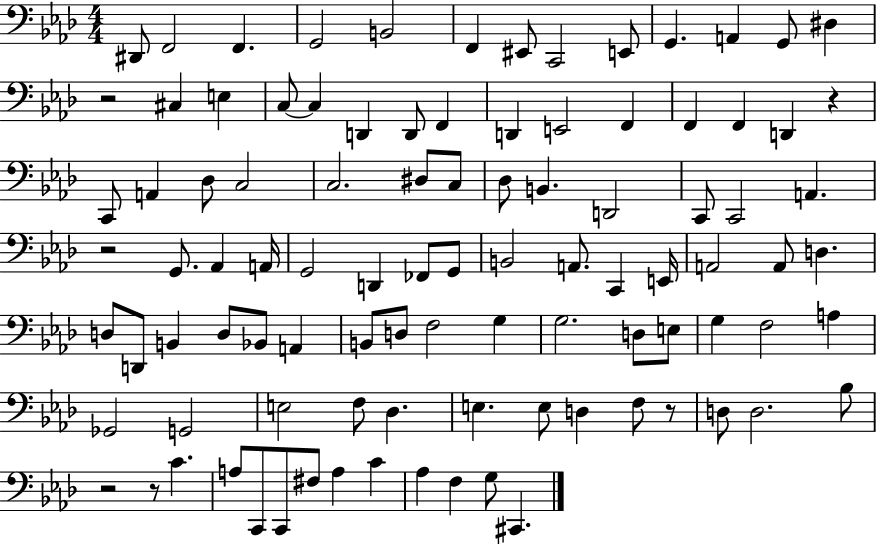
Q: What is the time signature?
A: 4/4